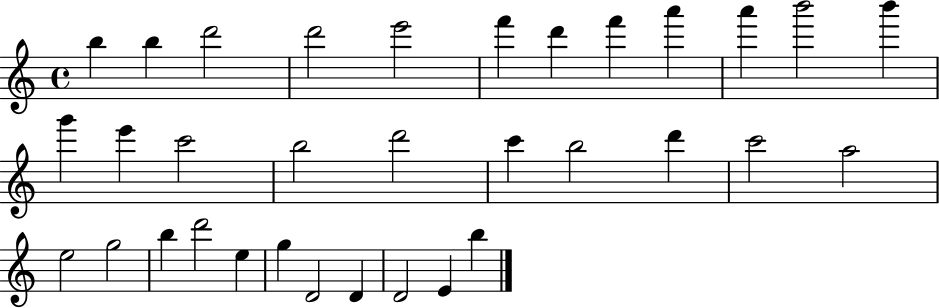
X:1
T:
M:C
L:1/8
K:C
b2 b2 d'4 | d'4 e'4 | f'2 d'2 f'2 a'2 | a'2 b'4 b'2 |
g'2 e'2 c'4 | b4 d'4 | c'2 b4 d'2 | c'4 a4 |
e4 g4 | b2 d'4 e2 | g2 D4 D2 | D4 E2 b2 |]